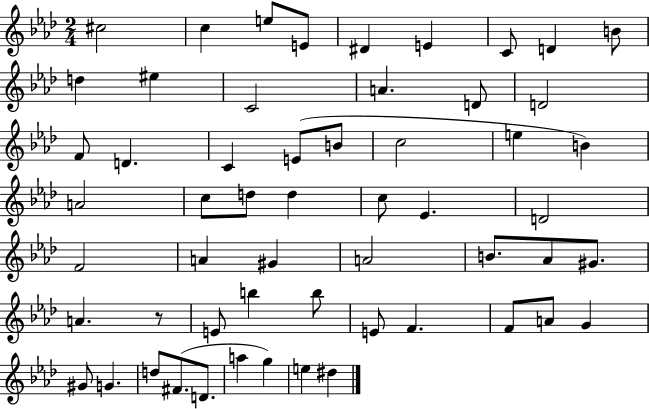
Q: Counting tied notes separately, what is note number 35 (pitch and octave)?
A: B4